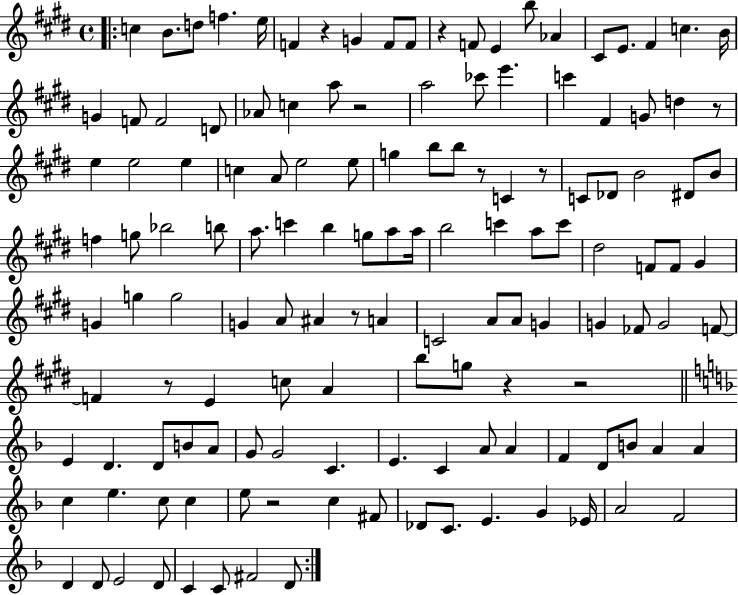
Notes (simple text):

C5/q B4/e. D5/e F5/q. E5/s F4/q R/q G4/q F4/e F4/e R/q F4/e E4/q B5/e Ab4/q C#4/e E4/e. F#4/q C5/q. B4/s G4/q F4/e F4/h D4/e Ab4/e C5/q A5/e R/h A5/h Cb6/e E6/q. C6/q F#4/q G4/e D5/q R/e E5/q E5/h E5/q C5/q A4/e E5/h E5/e G5/q B5/e B5/e R/e C4/q R/e C4/e Db4/e B4/h D#4/e B4/e F5/q G5/e Bb5/h B5/e A5/e. C6/q B5/q G5/e A5/e A5/s B5/h C6/q A5/e C6/e D#5/h F4/e F4/e G#4/q G4/q G5/q G5/h G4/q A4/e A#4/q R/e A4/q C4/h A4/e A4/e G4/q G4/q Fb4/e G4/h F4/e F4/q R/e E4/q C5/e A4/q B5/e G5/e R/q R/h E4/q D4/q. D4/e B4/e A4/e G4/e G4/h C4/q. E4/q. C4/q A4/e A4/q F4/q D4/e B4/e A4/q A4/q C5/q E5/q. C5/e C5/q E5/e R/h C5/q F#4/e Db4/e C4/e. E4/q. G4/q Eb4/s A4/h F4/h D4/q D4/e E4/h D4/e C4/q C4/e F#4/h D4/e